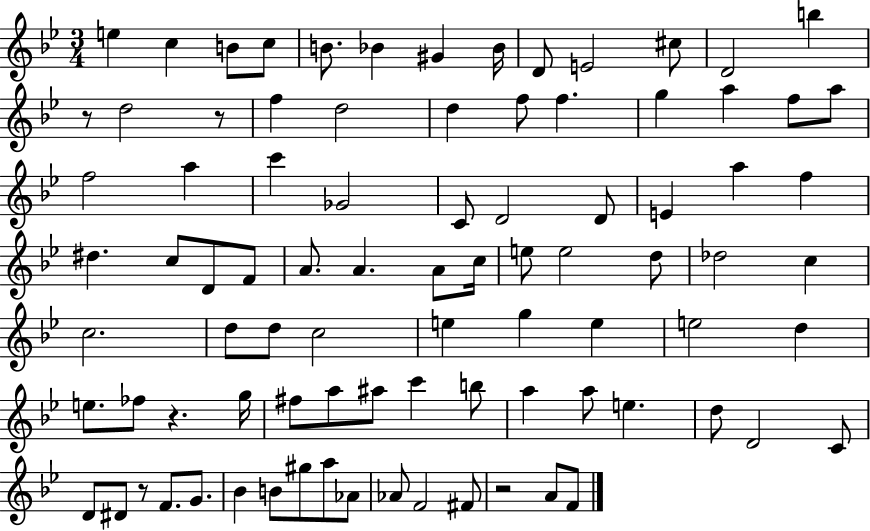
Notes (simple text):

E5/q C5/q B4/e C5/e B4/e. Bb4/q G#4/q Bb4/s D4/e E4/h C#5/e D4/h B5/q R/e D5/h R/e F5/q D5/h D5/q F5/e F5/q. G5/q A5/q F5/e A5/e F5/h A5/q C6/q Gb4/h C4/e D4/h D4/e E4/q A5/q F5/q D#5/q. C5/e D4/e F4/e A4/e. A4/q. A4/e C5/s E5/e E5/h D5/e Db5/h C5/q C5/h. D5/e D5/e C5/h E5/q G5/q E5/q E5/h D5/q E5/e. Fb5/e R/q. G5/s F#5/e A5/e A#5/e C6/q B5/e A5/q A5/e E5/q. D5/e D4/h C4/e D4/e D#4/e R/e F4/e. G4/e. Bb4/q B4/e G#5/e A5/e Ab4/e Ab4/e F4/h F#4/e R/h A4/e F4/e